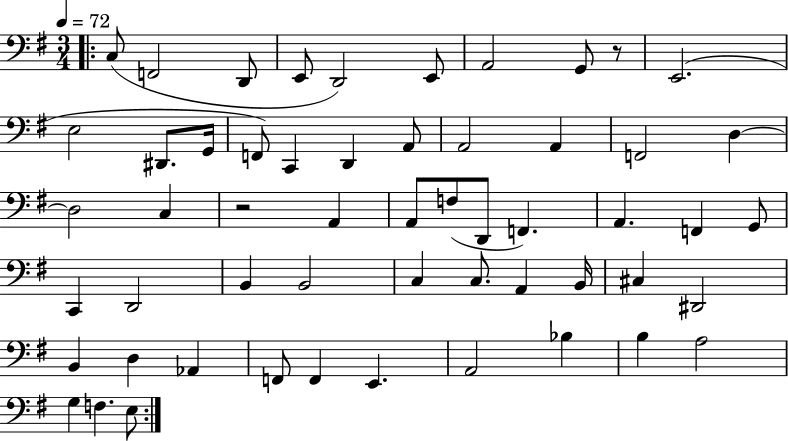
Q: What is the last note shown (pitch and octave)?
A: E3